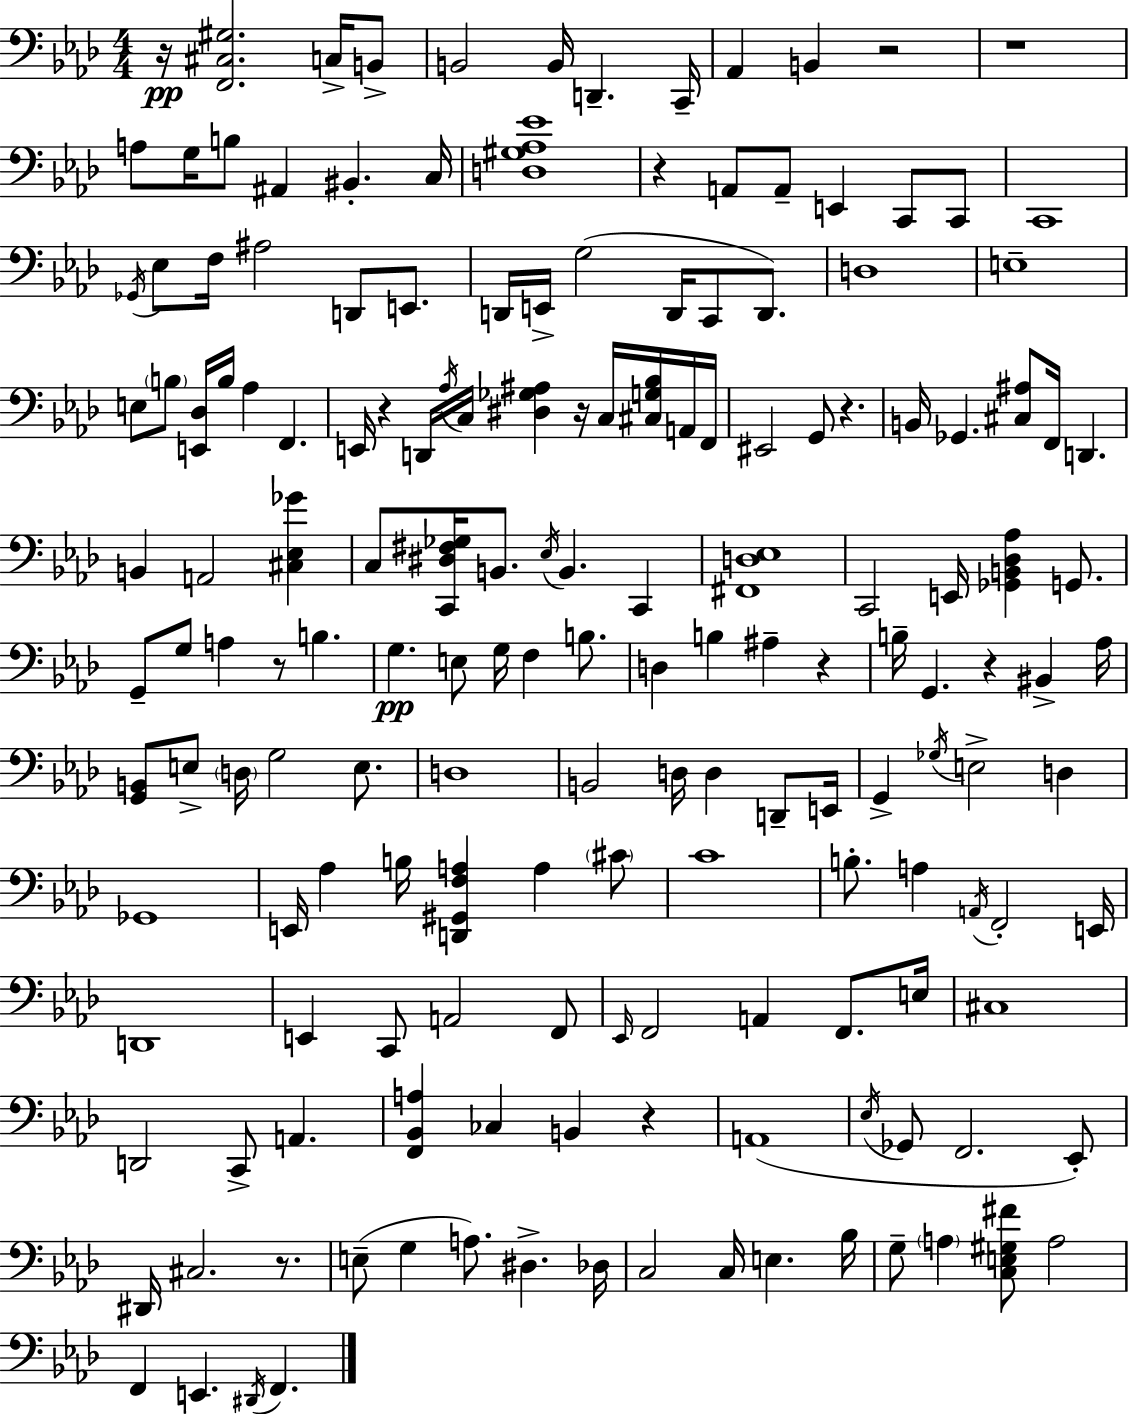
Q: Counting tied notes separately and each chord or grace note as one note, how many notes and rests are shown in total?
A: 169